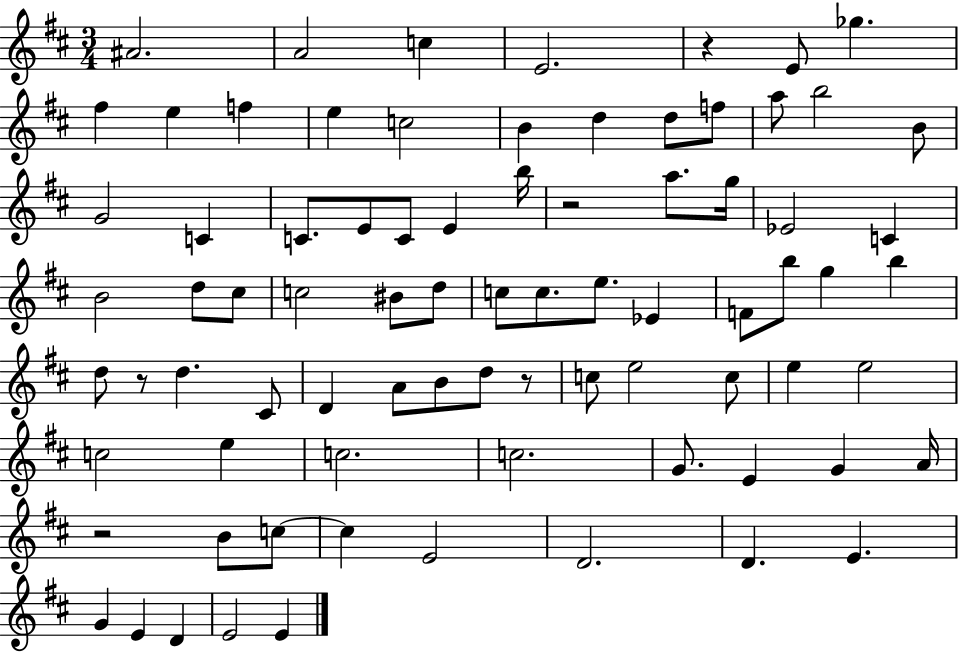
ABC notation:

X:1
T:
M:3/4
L:1/8
K:D
^A6 | A4 =c2 | E6 | z2 E _g3 |
f2 e2 =f2 | e2 =c4 | B2 d2 d =f | a b4 B |
G4 =C2 | =C3/2 E =C E2 b/2 | z4 a3/2 g/2 | _E4 =C2 |
B4 d c | =c4 ^B d | =c =c3/2 e3/2 _E2 | =F b g2 b2 |
d z d3 C | D2 A B d z | =c e4 =c | e2 e4 |
=c4 e2 | =c6 | =c6 | G3/2 E2 G2 A/2 |
z4 B =c- | =c2 E4 | D6 | D3 E3 |
G2 E2 D2 | E4 E2 |]